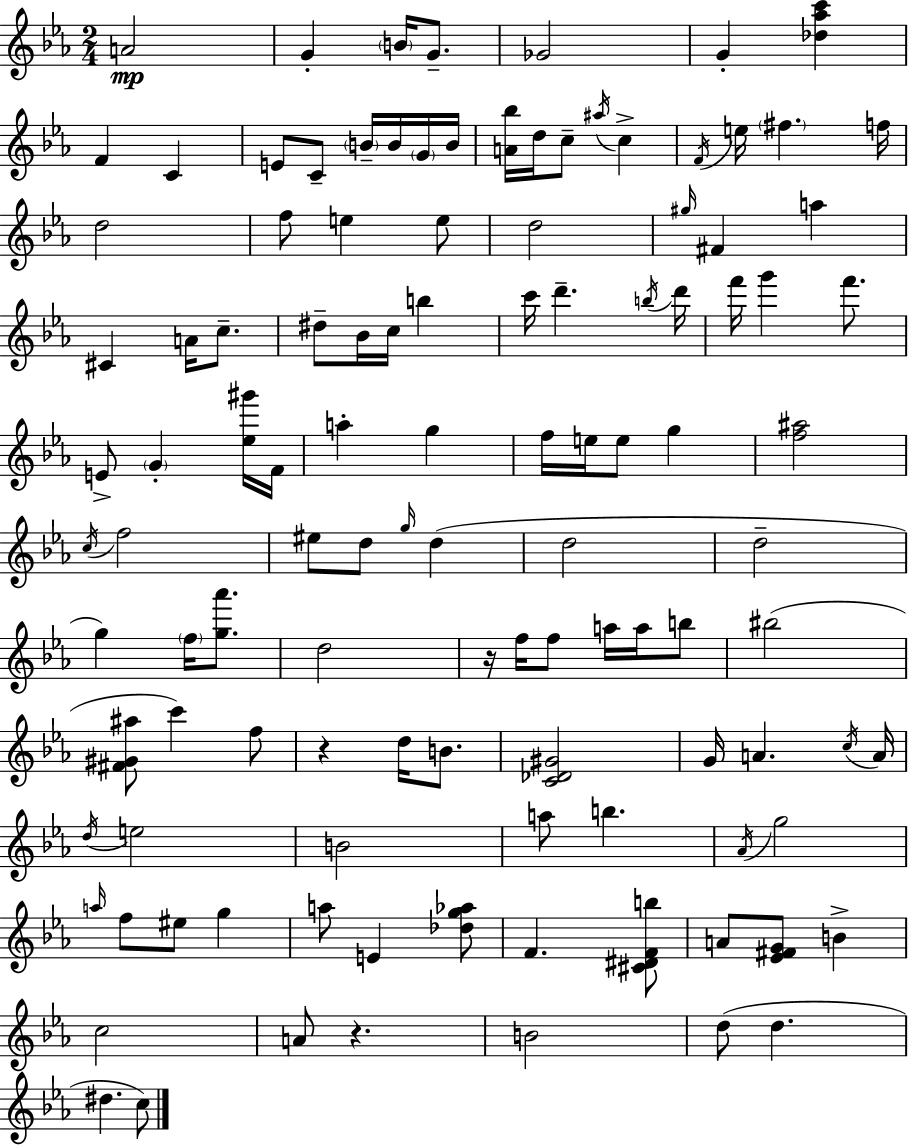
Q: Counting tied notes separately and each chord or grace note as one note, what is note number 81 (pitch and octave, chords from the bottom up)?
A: [C4,Db4,G#4]